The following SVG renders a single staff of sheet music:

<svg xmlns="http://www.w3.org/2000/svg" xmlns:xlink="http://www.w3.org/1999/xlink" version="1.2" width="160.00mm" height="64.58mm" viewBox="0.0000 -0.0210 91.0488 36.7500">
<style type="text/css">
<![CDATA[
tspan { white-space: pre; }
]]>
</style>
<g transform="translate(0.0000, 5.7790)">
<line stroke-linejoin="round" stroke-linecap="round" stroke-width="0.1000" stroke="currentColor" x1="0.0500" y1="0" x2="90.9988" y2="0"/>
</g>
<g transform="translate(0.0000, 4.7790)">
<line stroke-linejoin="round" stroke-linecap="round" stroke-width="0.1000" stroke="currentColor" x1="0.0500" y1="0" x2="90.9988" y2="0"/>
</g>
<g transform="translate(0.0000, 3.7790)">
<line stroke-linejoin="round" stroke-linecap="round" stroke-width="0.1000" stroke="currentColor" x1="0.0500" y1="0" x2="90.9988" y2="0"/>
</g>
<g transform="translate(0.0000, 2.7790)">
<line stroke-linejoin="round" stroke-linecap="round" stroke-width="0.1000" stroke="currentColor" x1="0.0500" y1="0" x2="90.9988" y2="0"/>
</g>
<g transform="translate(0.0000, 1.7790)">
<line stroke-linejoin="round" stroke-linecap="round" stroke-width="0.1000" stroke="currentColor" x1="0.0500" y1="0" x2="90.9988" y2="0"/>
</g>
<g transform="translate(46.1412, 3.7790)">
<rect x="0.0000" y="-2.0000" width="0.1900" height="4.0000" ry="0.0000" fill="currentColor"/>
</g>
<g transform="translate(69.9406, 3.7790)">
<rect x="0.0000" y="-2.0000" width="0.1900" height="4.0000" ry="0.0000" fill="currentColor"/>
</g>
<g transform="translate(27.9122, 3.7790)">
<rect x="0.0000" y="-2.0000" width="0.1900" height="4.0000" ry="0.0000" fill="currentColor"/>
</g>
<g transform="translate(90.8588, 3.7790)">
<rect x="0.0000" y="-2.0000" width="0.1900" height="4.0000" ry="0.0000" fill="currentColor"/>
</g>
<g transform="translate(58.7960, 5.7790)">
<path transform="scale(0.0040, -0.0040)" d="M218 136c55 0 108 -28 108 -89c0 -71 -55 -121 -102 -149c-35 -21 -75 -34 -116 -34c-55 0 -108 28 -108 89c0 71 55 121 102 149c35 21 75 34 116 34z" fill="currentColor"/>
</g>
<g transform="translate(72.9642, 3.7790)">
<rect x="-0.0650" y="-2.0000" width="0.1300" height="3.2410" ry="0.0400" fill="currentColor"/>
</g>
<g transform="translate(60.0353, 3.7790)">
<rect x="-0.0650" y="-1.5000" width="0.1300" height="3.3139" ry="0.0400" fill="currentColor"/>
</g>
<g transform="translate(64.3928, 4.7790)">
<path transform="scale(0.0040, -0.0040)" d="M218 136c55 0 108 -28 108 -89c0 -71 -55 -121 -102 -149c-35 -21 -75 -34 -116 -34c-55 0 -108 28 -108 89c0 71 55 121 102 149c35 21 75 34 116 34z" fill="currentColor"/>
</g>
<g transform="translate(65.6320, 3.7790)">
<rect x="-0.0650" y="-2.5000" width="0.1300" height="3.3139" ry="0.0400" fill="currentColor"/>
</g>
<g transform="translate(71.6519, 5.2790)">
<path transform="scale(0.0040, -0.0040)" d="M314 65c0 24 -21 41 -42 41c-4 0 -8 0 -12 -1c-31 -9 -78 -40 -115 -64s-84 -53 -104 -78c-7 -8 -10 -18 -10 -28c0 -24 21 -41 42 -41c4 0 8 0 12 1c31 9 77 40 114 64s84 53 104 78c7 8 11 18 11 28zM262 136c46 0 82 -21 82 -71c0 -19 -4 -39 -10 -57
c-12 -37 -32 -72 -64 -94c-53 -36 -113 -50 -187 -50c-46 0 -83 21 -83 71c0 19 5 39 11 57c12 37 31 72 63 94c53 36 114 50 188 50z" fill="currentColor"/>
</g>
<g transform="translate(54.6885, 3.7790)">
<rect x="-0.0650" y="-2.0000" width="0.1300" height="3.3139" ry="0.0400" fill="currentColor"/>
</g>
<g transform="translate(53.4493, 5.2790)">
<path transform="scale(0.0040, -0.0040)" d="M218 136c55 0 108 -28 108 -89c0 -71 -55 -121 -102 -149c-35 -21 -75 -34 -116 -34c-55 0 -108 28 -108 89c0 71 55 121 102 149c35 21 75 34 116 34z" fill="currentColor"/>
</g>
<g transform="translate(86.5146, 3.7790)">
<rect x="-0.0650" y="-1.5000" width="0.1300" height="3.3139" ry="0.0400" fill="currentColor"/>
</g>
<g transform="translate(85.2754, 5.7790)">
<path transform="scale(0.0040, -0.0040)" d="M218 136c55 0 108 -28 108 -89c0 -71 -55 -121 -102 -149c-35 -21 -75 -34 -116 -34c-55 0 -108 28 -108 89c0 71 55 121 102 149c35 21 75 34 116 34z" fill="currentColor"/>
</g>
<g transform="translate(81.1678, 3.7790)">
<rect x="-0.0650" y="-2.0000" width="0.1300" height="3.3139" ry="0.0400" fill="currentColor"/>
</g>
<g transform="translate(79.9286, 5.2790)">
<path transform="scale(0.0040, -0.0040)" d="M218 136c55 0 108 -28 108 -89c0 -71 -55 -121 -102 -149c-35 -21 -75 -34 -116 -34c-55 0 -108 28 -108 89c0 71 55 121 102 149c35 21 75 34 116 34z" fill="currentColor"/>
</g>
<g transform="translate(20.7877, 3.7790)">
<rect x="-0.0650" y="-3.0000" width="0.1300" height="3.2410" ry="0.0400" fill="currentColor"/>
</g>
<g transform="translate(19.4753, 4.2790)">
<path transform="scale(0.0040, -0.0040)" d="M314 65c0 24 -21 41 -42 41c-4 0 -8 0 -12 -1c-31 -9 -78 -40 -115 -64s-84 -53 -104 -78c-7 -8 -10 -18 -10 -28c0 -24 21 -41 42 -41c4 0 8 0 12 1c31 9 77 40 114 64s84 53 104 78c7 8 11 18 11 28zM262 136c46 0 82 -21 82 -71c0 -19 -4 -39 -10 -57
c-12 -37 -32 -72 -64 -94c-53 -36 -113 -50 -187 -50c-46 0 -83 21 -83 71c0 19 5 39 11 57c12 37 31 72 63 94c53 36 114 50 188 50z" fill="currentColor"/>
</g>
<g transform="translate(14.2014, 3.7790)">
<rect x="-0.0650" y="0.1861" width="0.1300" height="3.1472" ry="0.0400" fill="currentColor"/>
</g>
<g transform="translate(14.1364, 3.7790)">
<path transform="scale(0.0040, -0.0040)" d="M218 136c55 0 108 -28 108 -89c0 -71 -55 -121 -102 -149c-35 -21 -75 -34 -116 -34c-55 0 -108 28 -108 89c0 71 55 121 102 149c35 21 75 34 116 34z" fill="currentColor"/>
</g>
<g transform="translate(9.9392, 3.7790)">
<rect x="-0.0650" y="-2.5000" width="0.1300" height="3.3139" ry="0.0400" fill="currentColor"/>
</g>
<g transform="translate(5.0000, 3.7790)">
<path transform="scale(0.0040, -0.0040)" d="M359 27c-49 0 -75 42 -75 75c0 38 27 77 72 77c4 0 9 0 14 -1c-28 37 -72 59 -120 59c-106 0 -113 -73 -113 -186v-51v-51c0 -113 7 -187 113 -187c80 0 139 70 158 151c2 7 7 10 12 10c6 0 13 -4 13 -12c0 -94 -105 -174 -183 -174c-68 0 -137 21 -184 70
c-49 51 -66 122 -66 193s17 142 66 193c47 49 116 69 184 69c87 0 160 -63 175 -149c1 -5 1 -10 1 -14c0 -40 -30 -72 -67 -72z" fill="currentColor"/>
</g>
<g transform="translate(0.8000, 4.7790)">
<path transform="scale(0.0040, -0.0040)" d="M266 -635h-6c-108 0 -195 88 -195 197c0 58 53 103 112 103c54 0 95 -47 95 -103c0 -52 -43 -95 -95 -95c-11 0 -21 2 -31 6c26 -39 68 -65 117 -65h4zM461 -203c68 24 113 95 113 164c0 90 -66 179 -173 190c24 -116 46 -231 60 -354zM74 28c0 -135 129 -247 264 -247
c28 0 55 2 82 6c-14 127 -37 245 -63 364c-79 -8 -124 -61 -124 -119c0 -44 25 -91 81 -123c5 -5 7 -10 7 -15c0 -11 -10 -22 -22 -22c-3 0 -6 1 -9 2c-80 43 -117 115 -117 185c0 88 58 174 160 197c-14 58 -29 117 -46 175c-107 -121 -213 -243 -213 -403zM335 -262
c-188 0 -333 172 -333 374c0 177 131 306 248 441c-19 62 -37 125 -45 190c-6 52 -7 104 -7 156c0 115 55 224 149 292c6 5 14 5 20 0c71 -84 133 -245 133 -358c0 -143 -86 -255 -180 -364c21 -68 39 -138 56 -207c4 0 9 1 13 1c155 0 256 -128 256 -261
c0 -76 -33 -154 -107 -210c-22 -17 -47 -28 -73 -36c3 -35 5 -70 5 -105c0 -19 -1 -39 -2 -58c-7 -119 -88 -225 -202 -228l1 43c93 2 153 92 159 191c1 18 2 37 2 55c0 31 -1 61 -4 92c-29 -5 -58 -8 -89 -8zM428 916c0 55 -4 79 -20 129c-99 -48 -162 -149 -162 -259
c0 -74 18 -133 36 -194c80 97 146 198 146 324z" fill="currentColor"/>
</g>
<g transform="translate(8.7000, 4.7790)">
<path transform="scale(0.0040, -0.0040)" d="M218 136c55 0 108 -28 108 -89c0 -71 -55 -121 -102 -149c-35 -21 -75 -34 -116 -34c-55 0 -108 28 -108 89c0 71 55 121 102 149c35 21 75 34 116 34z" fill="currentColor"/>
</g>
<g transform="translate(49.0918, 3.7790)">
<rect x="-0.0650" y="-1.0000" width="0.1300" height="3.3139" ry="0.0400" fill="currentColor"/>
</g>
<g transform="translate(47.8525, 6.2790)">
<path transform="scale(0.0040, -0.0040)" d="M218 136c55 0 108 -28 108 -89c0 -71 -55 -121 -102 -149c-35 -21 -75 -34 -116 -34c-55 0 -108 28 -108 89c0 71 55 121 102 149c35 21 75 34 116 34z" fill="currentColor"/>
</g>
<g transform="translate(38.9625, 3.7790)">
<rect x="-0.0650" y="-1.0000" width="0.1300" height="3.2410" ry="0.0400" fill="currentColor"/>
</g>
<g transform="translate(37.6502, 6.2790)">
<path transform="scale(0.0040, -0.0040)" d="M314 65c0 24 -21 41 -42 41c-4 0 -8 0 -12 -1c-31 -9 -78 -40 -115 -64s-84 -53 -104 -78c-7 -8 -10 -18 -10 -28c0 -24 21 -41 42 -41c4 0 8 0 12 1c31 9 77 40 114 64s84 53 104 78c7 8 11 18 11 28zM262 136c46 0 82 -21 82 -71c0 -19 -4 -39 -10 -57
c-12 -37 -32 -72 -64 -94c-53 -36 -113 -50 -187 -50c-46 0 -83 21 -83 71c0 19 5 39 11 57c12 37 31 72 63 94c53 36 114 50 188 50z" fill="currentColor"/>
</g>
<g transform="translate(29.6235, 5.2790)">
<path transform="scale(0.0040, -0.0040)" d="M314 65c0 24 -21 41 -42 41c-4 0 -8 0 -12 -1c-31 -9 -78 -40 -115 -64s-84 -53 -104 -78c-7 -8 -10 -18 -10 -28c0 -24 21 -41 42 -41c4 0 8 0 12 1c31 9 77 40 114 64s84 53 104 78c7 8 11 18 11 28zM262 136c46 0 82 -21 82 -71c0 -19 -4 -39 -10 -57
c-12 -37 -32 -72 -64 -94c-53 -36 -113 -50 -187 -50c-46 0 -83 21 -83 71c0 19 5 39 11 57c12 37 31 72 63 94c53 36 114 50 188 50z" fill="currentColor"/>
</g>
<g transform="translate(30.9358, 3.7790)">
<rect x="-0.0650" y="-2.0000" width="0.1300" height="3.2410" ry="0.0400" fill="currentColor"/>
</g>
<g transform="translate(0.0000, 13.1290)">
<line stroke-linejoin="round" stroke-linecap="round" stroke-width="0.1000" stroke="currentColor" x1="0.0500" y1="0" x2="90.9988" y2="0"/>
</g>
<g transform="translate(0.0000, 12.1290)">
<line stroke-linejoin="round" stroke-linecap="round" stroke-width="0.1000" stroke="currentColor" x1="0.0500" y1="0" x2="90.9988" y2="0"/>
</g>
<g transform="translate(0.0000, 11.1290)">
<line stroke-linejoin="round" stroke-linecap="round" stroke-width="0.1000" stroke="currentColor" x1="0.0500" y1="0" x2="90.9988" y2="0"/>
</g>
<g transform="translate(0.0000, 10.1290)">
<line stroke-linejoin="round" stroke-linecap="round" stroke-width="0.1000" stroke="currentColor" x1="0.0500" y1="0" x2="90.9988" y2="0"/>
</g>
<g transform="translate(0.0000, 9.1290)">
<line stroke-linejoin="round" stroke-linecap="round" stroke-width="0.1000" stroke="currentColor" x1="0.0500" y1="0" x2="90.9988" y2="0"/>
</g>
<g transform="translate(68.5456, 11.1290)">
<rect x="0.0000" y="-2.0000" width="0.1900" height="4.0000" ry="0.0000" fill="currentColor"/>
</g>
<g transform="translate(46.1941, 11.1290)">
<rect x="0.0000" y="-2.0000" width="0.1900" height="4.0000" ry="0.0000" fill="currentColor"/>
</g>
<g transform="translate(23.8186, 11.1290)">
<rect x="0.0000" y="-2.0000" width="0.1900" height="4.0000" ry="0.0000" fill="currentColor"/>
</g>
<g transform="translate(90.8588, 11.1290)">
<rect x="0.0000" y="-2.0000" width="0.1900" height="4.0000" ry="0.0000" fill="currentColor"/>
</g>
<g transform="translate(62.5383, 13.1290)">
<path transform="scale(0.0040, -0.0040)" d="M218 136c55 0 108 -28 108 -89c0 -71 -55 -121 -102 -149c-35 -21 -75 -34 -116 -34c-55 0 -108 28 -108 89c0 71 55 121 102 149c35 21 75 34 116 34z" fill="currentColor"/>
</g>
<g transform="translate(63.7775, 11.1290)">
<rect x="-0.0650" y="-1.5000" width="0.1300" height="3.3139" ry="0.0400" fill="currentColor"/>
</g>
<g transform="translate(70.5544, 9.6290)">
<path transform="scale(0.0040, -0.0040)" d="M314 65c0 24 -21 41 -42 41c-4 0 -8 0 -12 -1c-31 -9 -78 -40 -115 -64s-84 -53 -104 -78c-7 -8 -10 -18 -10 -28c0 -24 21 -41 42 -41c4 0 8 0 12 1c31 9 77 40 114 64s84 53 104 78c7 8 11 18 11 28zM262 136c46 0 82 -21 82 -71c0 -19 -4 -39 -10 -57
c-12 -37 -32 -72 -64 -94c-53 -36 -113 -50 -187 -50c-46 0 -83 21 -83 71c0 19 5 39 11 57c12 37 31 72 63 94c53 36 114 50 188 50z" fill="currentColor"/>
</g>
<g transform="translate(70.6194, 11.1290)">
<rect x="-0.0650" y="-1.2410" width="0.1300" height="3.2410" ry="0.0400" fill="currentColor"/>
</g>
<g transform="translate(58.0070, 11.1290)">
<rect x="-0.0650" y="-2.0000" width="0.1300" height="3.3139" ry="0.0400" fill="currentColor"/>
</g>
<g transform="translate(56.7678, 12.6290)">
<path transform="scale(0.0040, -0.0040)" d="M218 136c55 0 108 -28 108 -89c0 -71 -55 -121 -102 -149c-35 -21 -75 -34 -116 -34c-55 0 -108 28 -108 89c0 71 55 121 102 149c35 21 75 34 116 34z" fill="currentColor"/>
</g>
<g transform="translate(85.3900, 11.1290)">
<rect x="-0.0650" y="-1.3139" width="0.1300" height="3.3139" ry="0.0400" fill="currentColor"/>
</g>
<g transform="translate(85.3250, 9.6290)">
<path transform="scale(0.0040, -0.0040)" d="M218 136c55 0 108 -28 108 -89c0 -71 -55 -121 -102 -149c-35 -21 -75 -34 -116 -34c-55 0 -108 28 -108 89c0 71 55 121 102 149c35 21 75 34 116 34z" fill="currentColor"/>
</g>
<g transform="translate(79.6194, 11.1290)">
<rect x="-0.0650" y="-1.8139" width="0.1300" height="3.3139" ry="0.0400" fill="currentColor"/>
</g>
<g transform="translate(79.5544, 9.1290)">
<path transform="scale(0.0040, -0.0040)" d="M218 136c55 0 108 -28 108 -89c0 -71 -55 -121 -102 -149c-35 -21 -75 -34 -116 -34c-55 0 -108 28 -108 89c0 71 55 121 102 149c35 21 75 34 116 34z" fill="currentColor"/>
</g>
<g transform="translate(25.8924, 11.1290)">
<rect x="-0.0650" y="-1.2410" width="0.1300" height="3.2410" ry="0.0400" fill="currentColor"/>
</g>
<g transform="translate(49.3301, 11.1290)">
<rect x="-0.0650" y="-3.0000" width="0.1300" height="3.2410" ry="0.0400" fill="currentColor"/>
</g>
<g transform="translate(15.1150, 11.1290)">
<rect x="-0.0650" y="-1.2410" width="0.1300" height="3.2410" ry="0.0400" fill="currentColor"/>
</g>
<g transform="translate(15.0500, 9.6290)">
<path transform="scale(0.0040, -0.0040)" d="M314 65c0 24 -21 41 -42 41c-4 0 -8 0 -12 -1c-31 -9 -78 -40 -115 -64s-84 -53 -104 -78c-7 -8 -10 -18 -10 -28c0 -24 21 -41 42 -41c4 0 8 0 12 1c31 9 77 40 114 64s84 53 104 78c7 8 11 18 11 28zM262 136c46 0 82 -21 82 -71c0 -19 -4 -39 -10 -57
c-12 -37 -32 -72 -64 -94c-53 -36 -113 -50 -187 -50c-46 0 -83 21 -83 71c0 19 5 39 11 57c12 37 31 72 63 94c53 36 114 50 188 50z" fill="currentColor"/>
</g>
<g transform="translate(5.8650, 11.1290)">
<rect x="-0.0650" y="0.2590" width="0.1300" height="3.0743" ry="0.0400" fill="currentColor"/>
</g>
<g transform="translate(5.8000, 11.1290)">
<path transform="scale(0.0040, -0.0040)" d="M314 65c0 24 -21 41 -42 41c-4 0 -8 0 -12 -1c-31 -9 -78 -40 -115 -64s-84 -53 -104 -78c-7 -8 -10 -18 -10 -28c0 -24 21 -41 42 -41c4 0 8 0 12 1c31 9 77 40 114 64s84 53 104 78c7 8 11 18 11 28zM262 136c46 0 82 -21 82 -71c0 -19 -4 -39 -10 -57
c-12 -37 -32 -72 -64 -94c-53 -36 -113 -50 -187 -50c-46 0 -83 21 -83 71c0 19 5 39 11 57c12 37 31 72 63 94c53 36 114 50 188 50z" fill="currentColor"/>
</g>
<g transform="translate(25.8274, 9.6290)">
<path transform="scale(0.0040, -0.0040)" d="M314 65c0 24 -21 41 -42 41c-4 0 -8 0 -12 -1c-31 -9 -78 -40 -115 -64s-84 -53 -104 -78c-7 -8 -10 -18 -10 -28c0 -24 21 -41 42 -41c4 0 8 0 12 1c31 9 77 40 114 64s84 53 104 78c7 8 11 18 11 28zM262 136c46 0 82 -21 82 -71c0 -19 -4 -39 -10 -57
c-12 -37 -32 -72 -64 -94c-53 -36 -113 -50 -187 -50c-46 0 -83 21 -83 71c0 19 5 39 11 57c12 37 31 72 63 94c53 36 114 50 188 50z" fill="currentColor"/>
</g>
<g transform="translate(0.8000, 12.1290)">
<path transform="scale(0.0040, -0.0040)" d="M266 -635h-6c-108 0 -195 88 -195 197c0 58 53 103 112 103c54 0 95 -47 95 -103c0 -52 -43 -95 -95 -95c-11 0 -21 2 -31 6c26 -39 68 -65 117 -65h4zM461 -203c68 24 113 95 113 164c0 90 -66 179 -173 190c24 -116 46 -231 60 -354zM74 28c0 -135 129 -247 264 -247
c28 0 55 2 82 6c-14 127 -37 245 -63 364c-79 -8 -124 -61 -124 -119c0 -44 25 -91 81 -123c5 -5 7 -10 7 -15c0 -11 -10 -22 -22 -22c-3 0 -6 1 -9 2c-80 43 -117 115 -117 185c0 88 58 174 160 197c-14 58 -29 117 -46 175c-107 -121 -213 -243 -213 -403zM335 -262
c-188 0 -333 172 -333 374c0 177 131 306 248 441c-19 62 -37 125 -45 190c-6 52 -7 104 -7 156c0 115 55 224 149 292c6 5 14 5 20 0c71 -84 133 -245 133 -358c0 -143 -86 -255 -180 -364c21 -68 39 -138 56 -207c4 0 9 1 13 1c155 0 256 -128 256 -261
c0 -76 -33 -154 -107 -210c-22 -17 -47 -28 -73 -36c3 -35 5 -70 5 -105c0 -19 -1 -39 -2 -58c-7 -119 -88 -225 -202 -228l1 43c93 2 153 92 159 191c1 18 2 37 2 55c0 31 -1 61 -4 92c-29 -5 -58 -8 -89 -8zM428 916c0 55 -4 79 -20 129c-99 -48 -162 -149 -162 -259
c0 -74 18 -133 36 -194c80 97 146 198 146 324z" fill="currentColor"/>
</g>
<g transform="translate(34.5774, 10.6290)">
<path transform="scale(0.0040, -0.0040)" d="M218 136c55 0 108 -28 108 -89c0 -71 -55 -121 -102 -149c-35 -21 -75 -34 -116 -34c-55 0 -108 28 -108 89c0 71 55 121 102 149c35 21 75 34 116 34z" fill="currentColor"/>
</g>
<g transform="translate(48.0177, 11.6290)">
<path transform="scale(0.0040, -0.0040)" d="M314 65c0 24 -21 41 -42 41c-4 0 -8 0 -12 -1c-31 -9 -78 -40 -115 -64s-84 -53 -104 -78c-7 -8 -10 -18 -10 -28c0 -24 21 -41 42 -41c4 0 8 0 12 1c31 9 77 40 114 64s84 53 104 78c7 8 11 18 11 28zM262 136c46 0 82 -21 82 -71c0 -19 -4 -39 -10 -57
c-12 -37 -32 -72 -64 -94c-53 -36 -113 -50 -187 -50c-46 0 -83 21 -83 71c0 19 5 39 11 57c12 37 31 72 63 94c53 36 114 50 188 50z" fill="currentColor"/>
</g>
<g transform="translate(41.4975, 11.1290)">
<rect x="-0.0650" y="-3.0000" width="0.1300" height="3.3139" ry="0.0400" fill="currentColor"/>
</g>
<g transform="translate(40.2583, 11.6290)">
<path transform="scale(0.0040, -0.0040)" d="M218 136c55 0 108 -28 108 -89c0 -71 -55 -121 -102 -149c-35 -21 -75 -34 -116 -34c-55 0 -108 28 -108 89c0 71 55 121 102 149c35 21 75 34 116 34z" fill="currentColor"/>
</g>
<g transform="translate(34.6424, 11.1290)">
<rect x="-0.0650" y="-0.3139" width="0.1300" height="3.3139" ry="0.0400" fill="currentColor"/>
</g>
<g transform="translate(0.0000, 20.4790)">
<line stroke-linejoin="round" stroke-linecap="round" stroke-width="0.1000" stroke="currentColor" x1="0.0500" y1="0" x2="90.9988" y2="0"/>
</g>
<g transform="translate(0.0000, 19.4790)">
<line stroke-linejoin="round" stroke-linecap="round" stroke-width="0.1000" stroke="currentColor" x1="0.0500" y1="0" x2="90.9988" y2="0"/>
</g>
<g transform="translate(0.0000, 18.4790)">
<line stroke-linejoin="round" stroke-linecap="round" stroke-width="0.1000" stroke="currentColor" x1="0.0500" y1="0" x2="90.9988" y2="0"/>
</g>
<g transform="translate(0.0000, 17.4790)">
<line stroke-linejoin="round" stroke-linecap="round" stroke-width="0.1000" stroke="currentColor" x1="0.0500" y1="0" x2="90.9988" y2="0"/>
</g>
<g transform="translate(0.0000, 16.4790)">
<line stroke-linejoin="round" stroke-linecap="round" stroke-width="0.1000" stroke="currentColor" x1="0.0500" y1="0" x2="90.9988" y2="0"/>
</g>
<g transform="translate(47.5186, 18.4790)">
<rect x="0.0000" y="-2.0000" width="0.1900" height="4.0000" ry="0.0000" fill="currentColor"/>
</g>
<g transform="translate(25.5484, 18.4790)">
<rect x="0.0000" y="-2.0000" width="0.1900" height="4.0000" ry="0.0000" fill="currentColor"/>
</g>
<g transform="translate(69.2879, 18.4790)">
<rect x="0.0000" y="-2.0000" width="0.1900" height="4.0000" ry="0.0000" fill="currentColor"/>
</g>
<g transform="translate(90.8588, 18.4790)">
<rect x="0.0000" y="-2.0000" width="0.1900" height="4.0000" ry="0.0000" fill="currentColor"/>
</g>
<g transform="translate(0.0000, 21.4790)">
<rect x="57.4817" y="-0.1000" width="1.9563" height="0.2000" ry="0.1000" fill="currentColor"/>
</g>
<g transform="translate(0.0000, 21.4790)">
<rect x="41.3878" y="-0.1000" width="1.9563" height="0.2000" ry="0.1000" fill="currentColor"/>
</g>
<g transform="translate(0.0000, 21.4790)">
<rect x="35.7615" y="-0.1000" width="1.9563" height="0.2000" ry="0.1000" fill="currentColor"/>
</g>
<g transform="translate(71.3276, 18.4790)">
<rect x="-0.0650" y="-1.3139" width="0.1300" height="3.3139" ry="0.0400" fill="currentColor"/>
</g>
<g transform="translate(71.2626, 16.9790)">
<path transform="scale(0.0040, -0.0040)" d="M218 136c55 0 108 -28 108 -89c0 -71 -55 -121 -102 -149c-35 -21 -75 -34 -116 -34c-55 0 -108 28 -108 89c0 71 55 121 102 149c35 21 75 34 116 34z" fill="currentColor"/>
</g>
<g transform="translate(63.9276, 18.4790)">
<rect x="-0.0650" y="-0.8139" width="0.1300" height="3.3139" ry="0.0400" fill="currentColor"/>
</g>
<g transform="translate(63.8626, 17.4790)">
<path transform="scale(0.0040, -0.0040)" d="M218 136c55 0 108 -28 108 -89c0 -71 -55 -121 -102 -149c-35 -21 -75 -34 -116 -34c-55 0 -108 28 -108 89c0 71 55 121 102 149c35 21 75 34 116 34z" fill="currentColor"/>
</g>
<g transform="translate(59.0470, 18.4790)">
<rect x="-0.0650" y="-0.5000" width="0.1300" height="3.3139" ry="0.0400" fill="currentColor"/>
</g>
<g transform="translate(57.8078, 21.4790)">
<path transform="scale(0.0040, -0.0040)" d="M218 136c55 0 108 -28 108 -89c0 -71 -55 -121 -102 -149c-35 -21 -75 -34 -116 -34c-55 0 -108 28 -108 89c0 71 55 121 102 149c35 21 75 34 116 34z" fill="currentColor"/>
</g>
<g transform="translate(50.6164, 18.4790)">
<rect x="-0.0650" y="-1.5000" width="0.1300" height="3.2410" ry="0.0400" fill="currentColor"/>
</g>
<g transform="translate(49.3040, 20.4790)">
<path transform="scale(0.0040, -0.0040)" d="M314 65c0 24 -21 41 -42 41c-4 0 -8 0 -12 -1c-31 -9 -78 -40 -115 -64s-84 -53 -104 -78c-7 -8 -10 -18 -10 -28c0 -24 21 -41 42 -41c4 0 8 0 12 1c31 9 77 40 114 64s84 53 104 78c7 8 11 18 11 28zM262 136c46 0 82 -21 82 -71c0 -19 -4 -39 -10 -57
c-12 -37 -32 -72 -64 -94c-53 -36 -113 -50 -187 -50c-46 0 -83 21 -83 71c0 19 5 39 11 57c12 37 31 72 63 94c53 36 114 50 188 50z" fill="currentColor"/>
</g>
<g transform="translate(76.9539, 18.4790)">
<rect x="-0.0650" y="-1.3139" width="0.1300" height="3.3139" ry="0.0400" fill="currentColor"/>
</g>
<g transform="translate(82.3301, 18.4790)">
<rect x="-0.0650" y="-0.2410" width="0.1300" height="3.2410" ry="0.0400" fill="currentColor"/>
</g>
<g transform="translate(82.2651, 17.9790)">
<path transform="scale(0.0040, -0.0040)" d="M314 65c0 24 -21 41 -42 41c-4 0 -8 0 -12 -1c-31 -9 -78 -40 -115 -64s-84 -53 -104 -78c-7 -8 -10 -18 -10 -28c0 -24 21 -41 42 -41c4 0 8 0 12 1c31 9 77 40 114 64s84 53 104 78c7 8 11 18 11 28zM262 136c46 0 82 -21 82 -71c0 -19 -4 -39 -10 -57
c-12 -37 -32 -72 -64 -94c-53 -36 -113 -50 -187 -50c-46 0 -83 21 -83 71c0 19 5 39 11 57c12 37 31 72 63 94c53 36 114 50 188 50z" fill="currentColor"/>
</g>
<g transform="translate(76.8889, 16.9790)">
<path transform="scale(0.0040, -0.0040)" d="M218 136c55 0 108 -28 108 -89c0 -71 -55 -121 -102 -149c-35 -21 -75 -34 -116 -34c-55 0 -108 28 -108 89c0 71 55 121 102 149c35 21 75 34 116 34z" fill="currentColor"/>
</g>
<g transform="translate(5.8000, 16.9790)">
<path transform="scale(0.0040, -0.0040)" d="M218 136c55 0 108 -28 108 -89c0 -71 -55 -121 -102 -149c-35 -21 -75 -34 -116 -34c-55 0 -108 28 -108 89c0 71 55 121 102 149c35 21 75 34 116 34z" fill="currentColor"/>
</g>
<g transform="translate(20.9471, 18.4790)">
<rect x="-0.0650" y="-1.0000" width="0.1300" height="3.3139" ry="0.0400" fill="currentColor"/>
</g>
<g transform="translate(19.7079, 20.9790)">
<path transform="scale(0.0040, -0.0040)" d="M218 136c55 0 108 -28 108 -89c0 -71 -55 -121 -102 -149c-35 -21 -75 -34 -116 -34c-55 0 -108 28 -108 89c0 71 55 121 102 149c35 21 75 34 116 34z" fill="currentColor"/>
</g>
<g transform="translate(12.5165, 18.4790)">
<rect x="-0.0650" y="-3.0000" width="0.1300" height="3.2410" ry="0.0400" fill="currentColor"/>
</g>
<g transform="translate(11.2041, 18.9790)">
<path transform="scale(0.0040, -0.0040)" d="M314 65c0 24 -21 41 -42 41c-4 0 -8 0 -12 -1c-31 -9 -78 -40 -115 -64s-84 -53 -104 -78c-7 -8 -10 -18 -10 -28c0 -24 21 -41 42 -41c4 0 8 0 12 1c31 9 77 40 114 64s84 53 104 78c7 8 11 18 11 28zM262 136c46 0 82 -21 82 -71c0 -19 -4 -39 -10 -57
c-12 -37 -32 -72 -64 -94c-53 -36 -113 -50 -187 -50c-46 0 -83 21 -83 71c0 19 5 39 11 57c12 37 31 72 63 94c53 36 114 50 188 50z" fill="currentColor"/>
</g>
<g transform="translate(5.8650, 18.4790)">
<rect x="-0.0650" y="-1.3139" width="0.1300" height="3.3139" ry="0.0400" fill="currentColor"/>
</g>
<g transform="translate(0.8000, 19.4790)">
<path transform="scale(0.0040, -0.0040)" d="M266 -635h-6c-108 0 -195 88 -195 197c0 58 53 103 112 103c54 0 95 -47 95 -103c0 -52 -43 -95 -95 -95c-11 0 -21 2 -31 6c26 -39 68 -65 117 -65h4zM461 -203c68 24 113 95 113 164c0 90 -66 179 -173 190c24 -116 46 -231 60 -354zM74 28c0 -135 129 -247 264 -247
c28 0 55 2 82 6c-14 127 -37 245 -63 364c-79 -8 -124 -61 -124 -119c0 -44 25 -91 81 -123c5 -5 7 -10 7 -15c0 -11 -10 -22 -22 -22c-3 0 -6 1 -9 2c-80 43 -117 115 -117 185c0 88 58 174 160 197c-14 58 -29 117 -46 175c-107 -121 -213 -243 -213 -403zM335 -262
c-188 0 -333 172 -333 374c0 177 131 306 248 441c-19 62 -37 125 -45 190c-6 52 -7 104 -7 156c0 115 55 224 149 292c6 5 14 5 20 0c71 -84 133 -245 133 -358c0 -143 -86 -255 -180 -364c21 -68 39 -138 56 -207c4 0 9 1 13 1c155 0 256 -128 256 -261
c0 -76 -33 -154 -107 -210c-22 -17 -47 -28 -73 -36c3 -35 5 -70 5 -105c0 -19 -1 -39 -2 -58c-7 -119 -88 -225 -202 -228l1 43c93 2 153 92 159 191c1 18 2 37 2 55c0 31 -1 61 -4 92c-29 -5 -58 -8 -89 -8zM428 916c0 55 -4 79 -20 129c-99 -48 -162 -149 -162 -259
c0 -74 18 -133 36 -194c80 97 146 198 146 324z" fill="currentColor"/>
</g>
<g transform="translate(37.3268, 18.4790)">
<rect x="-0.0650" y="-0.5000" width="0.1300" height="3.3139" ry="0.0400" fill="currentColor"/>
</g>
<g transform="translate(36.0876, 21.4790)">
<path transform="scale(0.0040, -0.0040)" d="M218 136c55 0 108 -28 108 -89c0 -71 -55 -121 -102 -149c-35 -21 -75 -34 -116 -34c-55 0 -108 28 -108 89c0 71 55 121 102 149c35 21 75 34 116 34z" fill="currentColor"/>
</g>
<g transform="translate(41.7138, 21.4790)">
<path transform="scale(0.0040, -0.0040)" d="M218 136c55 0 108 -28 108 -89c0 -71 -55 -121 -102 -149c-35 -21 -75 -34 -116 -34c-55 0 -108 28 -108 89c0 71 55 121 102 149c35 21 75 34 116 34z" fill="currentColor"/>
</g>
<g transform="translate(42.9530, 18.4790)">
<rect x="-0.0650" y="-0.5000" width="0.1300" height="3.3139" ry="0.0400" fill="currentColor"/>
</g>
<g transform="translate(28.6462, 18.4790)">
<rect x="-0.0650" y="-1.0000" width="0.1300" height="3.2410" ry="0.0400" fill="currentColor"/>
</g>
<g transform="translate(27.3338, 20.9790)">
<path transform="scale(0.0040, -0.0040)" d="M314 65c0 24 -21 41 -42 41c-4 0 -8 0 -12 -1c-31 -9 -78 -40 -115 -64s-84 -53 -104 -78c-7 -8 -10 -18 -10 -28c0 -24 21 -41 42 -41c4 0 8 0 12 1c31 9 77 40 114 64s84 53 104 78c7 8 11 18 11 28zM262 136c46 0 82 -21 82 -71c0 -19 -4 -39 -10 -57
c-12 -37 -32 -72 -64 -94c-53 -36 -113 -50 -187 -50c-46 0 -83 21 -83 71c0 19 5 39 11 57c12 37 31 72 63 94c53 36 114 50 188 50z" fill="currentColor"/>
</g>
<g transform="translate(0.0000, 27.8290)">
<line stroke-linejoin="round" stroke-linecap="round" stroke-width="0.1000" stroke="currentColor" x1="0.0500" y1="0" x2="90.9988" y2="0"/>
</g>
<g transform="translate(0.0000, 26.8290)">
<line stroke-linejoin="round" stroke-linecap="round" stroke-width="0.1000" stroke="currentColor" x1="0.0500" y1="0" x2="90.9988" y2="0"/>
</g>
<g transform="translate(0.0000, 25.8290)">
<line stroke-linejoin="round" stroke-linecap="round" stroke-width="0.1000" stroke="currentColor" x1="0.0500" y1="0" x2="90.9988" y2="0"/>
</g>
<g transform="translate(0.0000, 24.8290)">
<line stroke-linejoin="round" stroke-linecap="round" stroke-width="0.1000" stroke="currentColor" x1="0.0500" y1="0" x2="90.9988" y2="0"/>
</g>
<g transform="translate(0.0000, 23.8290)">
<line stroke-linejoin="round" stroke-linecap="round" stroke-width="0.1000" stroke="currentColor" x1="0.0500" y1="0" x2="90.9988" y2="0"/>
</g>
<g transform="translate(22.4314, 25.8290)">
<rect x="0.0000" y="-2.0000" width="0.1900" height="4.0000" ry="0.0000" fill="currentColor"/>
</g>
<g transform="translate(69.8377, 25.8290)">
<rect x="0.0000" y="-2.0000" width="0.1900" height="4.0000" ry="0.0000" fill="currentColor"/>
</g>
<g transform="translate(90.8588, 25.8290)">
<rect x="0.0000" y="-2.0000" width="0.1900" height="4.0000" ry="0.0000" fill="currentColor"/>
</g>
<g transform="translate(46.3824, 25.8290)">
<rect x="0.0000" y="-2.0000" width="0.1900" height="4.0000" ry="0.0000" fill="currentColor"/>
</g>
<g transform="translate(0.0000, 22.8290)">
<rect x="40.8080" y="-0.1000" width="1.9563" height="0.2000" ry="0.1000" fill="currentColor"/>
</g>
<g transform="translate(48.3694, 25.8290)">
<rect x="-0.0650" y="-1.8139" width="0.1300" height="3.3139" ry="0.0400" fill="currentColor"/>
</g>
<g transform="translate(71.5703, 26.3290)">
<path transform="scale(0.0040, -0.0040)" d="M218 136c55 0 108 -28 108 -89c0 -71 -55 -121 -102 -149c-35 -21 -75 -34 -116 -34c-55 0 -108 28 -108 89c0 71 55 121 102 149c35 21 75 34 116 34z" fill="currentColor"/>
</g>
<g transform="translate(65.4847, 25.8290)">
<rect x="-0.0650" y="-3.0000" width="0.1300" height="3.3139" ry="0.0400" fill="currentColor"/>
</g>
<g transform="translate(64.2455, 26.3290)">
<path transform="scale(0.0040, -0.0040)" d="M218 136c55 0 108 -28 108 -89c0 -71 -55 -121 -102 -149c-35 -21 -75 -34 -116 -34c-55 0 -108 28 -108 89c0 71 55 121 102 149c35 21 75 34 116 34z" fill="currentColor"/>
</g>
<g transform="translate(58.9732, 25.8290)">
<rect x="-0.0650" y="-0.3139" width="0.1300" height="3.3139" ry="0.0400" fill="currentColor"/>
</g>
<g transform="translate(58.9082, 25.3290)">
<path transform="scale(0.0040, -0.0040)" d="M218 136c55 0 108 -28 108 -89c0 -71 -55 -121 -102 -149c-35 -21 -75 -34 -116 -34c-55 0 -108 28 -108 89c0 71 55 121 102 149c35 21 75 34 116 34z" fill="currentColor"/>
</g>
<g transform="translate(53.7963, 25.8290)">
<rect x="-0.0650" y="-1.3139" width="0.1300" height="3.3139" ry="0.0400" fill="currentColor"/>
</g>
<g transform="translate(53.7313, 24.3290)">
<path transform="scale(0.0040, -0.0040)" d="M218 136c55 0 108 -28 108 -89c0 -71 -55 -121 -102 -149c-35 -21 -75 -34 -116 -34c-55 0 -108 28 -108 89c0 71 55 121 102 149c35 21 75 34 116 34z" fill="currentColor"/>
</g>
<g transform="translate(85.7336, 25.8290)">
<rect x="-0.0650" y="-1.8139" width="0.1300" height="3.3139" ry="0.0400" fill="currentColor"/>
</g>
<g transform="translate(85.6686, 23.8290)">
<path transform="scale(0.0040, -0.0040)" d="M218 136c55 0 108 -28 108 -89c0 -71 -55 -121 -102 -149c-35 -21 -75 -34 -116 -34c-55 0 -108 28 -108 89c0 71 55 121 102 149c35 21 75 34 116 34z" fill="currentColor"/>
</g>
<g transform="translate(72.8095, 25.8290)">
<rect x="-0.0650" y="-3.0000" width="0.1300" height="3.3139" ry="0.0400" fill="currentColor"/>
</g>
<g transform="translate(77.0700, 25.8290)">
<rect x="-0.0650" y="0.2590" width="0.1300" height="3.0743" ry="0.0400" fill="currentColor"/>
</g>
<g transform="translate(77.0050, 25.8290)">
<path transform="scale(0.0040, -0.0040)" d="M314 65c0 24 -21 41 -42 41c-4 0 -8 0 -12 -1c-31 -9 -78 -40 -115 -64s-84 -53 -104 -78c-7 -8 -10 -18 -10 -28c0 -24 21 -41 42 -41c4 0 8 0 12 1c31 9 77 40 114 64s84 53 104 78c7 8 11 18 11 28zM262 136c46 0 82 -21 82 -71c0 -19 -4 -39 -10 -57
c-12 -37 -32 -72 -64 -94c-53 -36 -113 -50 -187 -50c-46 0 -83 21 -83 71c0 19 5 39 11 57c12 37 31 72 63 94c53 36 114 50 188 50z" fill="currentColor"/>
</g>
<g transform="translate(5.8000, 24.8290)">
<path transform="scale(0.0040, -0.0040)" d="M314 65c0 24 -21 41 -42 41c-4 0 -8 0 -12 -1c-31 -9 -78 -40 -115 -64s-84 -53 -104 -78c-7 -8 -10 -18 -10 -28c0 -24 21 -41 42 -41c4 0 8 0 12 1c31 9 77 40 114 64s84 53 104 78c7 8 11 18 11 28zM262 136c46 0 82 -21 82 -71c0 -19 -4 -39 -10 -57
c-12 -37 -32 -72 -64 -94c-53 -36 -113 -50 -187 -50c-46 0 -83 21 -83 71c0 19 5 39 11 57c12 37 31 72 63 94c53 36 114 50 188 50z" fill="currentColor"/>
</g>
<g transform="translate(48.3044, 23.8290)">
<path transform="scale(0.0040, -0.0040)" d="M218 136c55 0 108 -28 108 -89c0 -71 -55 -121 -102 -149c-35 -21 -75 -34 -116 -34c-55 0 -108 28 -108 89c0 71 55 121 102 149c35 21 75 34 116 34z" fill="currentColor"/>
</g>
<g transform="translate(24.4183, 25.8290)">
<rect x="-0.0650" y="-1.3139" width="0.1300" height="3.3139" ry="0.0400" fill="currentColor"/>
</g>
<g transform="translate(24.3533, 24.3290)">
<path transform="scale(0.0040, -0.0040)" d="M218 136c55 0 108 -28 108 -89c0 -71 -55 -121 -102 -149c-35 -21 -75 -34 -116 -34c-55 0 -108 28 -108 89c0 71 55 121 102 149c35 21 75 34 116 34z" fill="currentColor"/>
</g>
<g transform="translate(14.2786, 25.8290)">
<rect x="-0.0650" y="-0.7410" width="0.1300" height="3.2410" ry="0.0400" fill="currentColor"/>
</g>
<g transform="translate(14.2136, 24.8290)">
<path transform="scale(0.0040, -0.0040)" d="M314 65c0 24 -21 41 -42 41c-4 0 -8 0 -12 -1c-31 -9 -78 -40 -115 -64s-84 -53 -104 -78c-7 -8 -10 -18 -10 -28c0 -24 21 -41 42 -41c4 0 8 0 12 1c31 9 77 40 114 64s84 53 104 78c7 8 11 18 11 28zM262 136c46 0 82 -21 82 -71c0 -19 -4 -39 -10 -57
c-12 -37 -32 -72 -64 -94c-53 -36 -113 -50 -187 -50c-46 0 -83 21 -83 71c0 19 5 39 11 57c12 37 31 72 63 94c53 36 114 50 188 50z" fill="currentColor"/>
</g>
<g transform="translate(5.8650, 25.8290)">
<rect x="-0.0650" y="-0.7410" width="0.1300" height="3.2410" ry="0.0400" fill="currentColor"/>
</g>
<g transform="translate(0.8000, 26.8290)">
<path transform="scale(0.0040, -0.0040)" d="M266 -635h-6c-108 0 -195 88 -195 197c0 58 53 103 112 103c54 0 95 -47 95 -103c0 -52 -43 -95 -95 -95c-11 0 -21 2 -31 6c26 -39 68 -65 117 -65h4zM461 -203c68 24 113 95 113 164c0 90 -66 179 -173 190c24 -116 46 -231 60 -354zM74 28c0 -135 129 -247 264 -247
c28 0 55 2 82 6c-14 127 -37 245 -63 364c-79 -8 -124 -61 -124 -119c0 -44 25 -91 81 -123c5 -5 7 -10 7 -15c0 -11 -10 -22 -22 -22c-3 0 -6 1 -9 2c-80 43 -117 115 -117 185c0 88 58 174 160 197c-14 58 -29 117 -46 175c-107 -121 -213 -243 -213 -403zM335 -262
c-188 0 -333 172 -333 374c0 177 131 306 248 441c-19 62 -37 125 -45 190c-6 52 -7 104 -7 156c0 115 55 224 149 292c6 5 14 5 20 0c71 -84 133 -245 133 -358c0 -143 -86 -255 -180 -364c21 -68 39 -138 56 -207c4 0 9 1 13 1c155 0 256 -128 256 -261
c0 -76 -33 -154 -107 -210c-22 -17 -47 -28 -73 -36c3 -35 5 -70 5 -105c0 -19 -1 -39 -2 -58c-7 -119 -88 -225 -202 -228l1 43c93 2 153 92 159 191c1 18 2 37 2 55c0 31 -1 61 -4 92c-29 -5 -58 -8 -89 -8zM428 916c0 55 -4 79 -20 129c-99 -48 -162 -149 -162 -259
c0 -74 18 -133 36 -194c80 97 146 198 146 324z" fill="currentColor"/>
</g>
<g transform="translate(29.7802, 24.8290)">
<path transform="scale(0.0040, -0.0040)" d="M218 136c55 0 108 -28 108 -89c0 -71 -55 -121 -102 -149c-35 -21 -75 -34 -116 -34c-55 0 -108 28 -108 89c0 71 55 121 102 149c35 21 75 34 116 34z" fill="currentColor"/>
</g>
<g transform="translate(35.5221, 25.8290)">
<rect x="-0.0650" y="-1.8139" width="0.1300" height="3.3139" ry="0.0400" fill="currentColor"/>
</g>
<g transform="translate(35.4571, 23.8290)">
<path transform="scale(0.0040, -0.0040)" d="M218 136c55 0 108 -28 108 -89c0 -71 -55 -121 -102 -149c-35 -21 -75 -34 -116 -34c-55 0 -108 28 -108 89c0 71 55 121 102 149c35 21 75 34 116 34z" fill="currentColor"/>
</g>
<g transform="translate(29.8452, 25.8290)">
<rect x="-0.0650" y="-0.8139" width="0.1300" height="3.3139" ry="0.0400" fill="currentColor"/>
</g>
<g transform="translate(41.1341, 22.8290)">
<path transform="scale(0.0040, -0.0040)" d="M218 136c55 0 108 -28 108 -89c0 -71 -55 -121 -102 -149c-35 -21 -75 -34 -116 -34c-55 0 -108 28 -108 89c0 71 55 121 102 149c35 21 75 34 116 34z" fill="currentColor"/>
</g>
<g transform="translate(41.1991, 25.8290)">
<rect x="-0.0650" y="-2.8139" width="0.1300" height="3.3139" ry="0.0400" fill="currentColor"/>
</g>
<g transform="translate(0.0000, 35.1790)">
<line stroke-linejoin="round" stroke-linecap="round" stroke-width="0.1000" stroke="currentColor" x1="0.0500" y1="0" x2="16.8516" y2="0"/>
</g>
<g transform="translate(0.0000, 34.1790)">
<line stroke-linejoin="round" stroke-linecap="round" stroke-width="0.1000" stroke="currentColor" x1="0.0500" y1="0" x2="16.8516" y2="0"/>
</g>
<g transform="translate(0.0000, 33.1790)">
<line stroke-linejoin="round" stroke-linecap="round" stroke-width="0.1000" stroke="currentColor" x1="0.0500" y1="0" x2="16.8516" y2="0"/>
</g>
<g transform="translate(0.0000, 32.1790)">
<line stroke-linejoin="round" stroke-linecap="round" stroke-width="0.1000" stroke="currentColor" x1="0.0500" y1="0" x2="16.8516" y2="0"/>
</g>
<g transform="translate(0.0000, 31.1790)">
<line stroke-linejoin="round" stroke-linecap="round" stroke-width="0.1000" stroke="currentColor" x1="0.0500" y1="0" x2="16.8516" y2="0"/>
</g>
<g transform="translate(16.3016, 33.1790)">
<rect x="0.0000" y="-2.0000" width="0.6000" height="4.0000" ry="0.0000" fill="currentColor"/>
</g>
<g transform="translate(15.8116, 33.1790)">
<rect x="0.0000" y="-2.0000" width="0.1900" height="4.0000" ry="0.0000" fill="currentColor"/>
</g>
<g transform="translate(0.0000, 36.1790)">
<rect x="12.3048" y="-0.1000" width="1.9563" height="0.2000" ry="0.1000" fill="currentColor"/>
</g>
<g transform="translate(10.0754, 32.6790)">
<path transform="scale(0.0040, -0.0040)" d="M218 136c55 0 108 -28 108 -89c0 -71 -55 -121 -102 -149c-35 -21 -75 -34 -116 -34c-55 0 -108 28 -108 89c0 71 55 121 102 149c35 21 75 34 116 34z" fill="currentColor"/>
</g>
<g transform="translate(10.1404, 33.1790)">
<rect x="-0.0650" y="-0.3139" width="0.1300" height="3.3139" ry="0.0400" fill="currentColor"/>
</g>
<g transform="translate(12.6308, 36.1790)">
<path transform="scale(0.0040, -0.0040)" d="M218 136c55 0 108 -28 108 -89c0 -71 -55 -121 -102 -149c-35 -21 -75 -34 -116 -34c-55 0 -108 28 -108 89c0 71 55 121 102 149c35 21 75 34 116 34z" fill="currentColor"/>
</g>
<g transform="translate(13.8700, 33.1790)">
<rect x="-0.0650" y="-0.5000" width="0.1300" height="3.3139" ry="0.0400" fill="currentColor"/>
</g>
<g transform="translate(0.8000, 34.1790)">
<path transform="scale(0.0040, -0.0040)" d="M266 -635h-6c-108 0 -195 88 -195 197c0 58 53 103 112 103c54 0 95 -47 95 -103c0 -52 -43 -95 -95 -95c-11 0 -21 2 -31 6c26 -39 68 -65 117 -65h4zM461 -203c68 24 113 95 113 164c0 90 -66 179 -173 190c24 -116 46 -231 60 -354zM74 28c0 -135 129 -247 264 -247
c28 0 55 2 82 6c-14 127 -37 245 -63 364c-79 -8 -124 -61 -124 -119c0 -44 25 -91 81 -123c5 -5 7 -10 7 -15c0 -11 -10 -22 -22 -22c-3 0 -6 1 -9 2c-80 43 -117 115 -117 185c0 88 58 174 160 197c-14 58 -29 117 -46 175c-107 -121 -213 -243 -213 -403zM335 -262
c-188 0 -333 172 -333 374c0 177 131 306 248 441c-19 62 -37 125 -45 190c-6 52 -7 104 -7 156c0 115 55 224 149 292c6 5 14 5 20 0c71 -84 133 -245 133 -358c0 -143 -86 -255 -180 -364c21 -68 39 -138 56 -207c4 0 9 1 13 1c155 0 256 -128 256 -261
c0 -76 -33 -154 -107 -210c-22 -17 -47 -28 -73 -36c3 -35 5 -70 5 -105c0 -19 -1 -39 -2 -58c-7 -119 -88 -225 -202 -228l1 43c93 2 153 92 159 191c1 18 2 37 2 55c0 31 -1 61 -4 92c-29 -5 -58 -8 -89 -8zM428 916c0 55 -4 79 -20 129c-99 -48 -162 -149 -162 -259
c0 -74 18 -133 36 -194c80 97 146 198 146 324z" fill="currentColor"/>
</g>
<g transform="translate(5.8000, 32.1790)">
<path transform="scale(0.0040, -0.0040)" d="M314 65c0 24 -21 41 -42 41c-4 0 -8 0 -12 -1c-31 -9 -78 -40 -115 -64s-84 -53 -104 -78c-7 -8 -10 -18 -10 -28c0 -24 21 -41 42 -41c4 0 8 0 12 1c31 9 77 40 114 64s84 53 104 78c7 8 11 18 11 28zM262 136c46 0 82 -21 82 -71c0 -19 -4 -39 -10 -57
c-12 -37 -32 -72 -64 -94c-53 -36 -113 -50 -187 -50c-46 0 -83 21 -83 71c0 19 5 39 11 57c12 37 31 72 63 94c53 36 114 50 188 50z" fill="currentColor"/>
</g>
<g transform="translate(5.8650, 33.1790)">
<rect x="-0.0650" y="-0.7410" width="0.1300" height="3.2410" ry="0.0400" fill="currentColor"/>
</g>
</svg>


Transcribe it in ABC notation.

X:1
T:
M:C
L:1/8
K:C
G2 B2 A4 | F4 D4 | D2 F2 E2 G2 | F4 F2 E2 |
B4 e4 | e4 c2 A2 | A4 F2 E2 | e4 f2 e2 |
e2 A4 D2 | D4 C2 C2 | E4 C2 d2 | e2 e2 c4 |
d4 d4 | e2 d2 f2 a2 | f2 e2 c2 A2 | A2 B4 f2 |
d4 c2 C2 |]